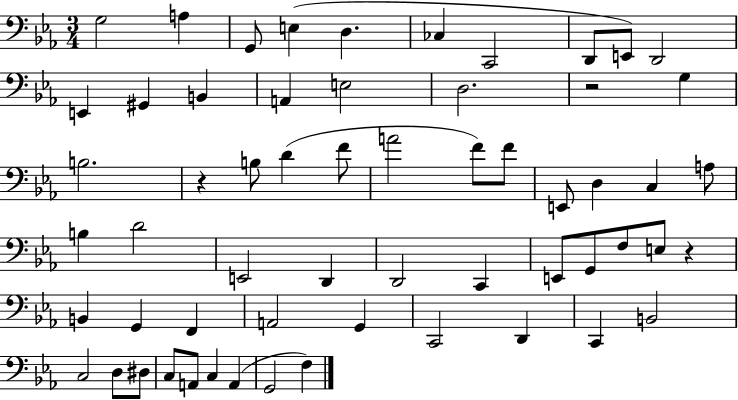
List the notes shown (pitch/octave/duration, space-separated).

G3/h A3/q G2/e E3/q D3/q. Cb3/q C2/h D2/e E2/e D2/h E2/q G#2/q B2/q A2/q E3/h D3/h. R/h G3/q B3/h. R/q B3/e D4/q F4/e A4/h F4/e F4/e E2/e D3/q C3/q A3/e B3/q D4/h E2/h D2/q D2/h C2/q E2/e G2/e F3/e E3/e R/q B2/q G2/q F2/q A2/h G2/q C2/h D2/q C2/q B2/h C3/h D3/e D#3/e C3/e A2/e C3/q A2/q G2/h F3/q